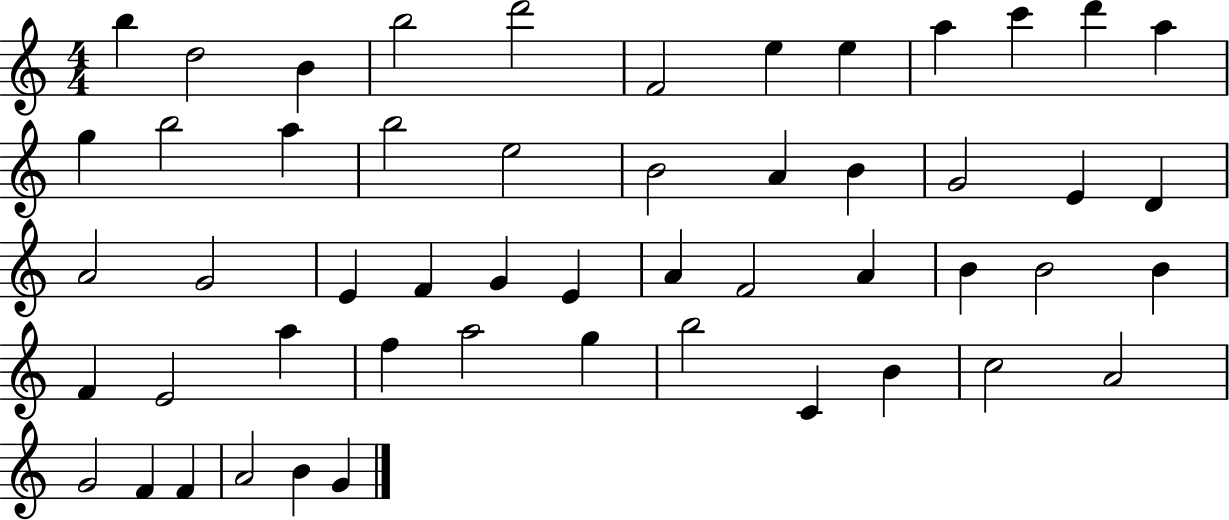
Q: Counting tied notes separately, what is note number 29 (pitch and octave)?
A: E4